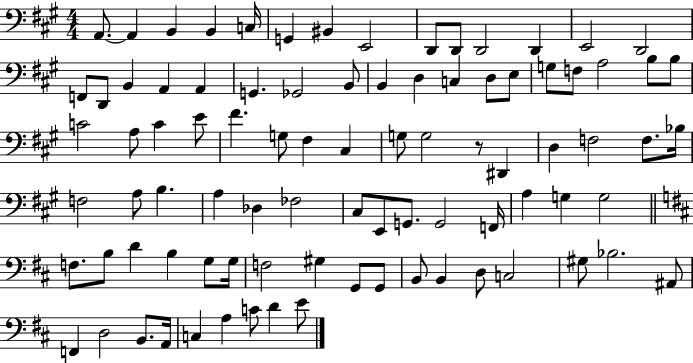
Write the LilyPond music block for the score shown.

{
  \clef bass
  \numericTimeSignature
  \time 4/4
  \key a \major
  a,8.~ a,4 b,4 b,4 c16 | g,4 bis,4 e,2 | d,8 d,8 d,2 d,4 | e,2 d,2 | \break f,8 d,8 b,4 a,4 a,4 | g,4. ges,2 b,8 | b,4 d4 c4 d8 e8 | g8 f8 a2 b8 b8 | \break c'2 a8 c'4 e'8 | fis'4. g8 fis4 cis4 | g8 g2 r8 dis,4 | d4 f2 f8. bes16 | \break f2 a8 b4. | a4 des4 fes2 | cis8 e,8 g,8. g,2 f,16 | a4 g4 g2 | \break \bar "||" \break \key d \major f8. b8 d'4 b4 g8 g16 | f2 gis4 g,8 g,8 | b,8 b,4 d8 c2 | gis8 bes2. ais,8 | \break f,4 d2 b,8. a,16 | c4 a4 c'8 d'4 e'8 | \bar "|."
}